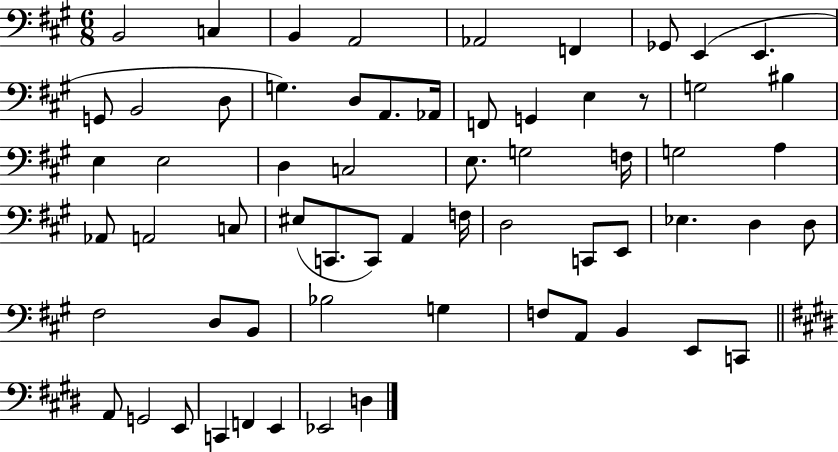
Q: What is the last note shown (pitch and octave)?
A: D3